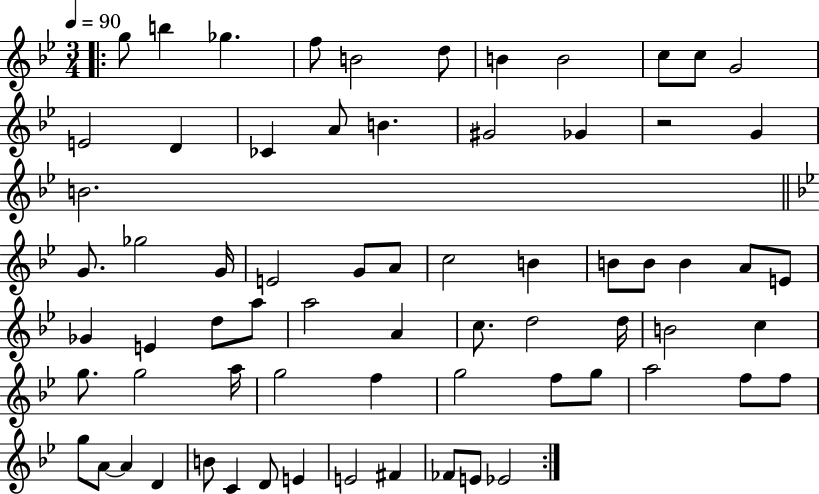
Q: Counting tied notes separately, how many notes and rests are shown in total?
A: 69